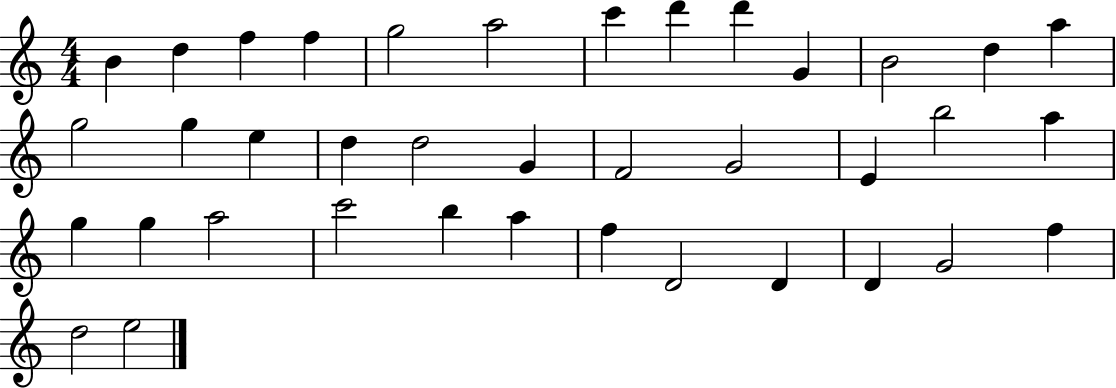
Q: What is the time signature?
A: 4/4